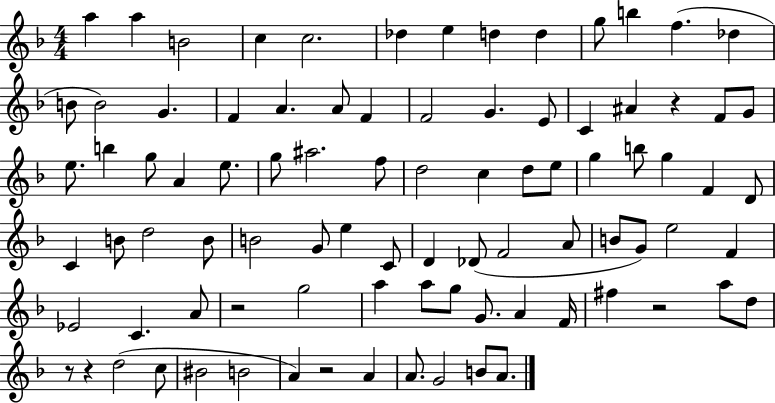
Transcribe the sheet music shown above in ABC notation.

X:1
T:
M:4/4
L:1/8
K:F
a2 a2 =B4 | c2 c6 | _d2 e2 =d2 =d2 | g =b2 (f3 _d2 |
=B =B4) G3 | F2 A3 A F2 | F4 G3 E | C2 ^A2 z2 F G |
e3/2 =b2 g A2 e3/2 | g ^a6 f | d4 c2 d e | g2 =b g2 F2 D |
C2 =B d4 =B | =B4 G e2 C | D2 (_D F4 A | =B G) e4 F2 |
_E4 C3 A | z4 g4 | a2 a g G3/2 A2 F/2 | ^f2 z4 a d |
z z2 (d4 c | ^B4 =B4 | A2) z4 A2 | A3/2 G4 =B A3/2 |]